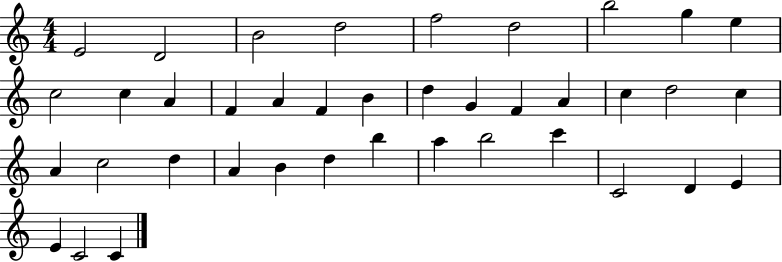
E4/h D4/h B4/h D5/h F5/h D5/h B5/h G5/q E5/q C5/h C5/q A4/q F4/q A4/q F4/q B4/q D5/q G4/q F4/q A4/q C5/q D5/h C5/q A4/q C5/h D5/q A4/q B4/q D5/q B5/q A5/q B5/h C6/q C4/h D4/q E4/q E4/q C4/h C4/q